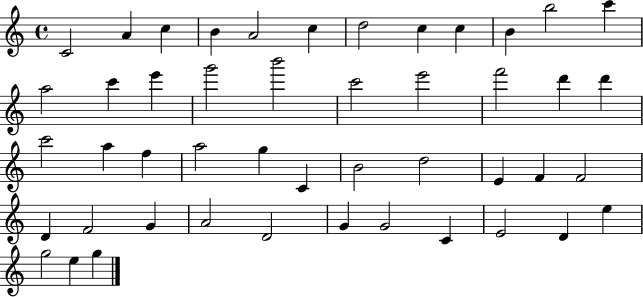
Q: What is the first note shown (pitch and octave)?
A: C4